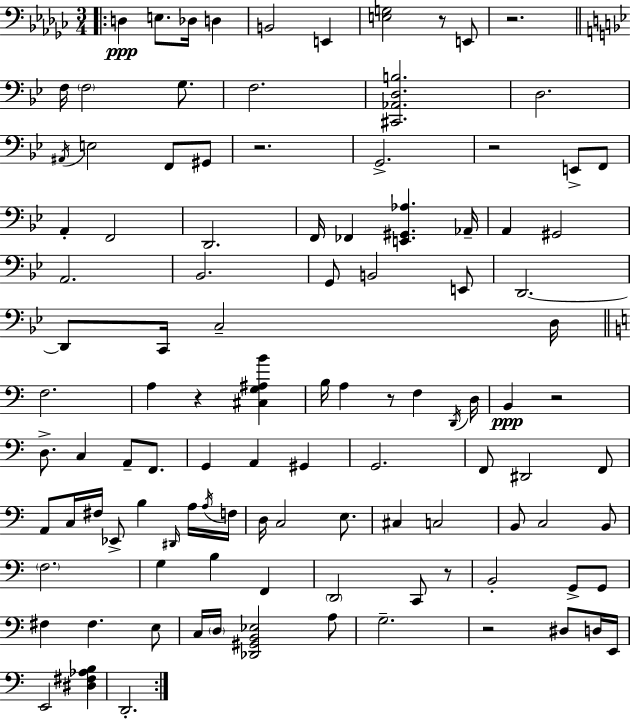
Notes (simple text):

D3/q E3/e. Db3/s D3/q B2/h E2/q [E3,G3]/h R/e E2/e R/h. F3/s F3/h G3/e. F3/h. [C#2,Ab2,D3,B3]/h. D3/h. {A#2/s} E3/h F2/e G#2/e R/h. G2/h. R/h E2/e F2/e A2/q F2/h D2/h. F2/s Fb2/q [E2,G#2,Ab3]/q. Ab2/s A2/q G#2/h A2/h. Bb2/h. G2/e B2/h E2/e D2/h. D2/e C2/s C3/h D3/s F3/h. A3/q R/q [C#3,G3,A#3,B4]/q B3/s A3/q R/e F3/q {D2/s} D3/s B2/q R/h D3/e. C3/q A2/e F2/e. G2/q A2/q G#2/q G2/h. F2/e D#2/h F2/e A2/e C3/s F#3/s Eb2/e B3/q {D#2/s} A3/s {A3/s} F3/s D3/s C3/h E3/e. C#3/q C3/h B2/e C3/h B2/e F3/h. G3/q B3/q F2/q D2/h C2/e R/e B2/h G2/e G2/e F#3/q F#3/q. E3/e C3/s D3/s [Db2,G#2,B2,Eb3]/h A3/e G3/h. R/h D#3/e D3/s E2/s E2/h [D#3,F#3,Ab3,B3]/q D2/h.